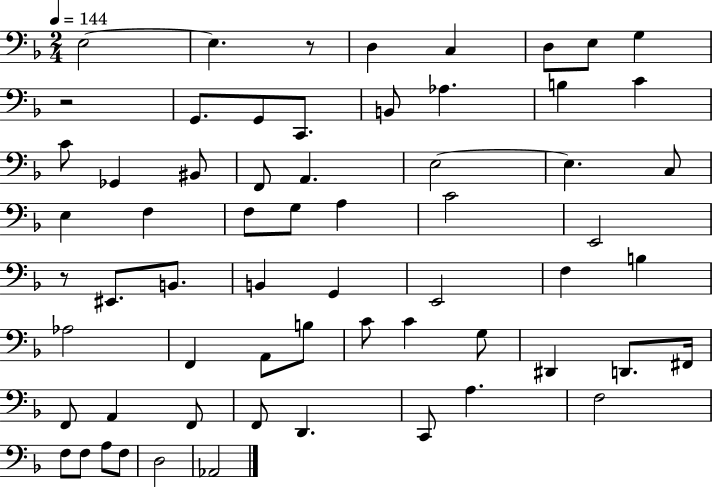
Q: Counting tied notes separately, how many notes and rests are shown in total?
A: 63